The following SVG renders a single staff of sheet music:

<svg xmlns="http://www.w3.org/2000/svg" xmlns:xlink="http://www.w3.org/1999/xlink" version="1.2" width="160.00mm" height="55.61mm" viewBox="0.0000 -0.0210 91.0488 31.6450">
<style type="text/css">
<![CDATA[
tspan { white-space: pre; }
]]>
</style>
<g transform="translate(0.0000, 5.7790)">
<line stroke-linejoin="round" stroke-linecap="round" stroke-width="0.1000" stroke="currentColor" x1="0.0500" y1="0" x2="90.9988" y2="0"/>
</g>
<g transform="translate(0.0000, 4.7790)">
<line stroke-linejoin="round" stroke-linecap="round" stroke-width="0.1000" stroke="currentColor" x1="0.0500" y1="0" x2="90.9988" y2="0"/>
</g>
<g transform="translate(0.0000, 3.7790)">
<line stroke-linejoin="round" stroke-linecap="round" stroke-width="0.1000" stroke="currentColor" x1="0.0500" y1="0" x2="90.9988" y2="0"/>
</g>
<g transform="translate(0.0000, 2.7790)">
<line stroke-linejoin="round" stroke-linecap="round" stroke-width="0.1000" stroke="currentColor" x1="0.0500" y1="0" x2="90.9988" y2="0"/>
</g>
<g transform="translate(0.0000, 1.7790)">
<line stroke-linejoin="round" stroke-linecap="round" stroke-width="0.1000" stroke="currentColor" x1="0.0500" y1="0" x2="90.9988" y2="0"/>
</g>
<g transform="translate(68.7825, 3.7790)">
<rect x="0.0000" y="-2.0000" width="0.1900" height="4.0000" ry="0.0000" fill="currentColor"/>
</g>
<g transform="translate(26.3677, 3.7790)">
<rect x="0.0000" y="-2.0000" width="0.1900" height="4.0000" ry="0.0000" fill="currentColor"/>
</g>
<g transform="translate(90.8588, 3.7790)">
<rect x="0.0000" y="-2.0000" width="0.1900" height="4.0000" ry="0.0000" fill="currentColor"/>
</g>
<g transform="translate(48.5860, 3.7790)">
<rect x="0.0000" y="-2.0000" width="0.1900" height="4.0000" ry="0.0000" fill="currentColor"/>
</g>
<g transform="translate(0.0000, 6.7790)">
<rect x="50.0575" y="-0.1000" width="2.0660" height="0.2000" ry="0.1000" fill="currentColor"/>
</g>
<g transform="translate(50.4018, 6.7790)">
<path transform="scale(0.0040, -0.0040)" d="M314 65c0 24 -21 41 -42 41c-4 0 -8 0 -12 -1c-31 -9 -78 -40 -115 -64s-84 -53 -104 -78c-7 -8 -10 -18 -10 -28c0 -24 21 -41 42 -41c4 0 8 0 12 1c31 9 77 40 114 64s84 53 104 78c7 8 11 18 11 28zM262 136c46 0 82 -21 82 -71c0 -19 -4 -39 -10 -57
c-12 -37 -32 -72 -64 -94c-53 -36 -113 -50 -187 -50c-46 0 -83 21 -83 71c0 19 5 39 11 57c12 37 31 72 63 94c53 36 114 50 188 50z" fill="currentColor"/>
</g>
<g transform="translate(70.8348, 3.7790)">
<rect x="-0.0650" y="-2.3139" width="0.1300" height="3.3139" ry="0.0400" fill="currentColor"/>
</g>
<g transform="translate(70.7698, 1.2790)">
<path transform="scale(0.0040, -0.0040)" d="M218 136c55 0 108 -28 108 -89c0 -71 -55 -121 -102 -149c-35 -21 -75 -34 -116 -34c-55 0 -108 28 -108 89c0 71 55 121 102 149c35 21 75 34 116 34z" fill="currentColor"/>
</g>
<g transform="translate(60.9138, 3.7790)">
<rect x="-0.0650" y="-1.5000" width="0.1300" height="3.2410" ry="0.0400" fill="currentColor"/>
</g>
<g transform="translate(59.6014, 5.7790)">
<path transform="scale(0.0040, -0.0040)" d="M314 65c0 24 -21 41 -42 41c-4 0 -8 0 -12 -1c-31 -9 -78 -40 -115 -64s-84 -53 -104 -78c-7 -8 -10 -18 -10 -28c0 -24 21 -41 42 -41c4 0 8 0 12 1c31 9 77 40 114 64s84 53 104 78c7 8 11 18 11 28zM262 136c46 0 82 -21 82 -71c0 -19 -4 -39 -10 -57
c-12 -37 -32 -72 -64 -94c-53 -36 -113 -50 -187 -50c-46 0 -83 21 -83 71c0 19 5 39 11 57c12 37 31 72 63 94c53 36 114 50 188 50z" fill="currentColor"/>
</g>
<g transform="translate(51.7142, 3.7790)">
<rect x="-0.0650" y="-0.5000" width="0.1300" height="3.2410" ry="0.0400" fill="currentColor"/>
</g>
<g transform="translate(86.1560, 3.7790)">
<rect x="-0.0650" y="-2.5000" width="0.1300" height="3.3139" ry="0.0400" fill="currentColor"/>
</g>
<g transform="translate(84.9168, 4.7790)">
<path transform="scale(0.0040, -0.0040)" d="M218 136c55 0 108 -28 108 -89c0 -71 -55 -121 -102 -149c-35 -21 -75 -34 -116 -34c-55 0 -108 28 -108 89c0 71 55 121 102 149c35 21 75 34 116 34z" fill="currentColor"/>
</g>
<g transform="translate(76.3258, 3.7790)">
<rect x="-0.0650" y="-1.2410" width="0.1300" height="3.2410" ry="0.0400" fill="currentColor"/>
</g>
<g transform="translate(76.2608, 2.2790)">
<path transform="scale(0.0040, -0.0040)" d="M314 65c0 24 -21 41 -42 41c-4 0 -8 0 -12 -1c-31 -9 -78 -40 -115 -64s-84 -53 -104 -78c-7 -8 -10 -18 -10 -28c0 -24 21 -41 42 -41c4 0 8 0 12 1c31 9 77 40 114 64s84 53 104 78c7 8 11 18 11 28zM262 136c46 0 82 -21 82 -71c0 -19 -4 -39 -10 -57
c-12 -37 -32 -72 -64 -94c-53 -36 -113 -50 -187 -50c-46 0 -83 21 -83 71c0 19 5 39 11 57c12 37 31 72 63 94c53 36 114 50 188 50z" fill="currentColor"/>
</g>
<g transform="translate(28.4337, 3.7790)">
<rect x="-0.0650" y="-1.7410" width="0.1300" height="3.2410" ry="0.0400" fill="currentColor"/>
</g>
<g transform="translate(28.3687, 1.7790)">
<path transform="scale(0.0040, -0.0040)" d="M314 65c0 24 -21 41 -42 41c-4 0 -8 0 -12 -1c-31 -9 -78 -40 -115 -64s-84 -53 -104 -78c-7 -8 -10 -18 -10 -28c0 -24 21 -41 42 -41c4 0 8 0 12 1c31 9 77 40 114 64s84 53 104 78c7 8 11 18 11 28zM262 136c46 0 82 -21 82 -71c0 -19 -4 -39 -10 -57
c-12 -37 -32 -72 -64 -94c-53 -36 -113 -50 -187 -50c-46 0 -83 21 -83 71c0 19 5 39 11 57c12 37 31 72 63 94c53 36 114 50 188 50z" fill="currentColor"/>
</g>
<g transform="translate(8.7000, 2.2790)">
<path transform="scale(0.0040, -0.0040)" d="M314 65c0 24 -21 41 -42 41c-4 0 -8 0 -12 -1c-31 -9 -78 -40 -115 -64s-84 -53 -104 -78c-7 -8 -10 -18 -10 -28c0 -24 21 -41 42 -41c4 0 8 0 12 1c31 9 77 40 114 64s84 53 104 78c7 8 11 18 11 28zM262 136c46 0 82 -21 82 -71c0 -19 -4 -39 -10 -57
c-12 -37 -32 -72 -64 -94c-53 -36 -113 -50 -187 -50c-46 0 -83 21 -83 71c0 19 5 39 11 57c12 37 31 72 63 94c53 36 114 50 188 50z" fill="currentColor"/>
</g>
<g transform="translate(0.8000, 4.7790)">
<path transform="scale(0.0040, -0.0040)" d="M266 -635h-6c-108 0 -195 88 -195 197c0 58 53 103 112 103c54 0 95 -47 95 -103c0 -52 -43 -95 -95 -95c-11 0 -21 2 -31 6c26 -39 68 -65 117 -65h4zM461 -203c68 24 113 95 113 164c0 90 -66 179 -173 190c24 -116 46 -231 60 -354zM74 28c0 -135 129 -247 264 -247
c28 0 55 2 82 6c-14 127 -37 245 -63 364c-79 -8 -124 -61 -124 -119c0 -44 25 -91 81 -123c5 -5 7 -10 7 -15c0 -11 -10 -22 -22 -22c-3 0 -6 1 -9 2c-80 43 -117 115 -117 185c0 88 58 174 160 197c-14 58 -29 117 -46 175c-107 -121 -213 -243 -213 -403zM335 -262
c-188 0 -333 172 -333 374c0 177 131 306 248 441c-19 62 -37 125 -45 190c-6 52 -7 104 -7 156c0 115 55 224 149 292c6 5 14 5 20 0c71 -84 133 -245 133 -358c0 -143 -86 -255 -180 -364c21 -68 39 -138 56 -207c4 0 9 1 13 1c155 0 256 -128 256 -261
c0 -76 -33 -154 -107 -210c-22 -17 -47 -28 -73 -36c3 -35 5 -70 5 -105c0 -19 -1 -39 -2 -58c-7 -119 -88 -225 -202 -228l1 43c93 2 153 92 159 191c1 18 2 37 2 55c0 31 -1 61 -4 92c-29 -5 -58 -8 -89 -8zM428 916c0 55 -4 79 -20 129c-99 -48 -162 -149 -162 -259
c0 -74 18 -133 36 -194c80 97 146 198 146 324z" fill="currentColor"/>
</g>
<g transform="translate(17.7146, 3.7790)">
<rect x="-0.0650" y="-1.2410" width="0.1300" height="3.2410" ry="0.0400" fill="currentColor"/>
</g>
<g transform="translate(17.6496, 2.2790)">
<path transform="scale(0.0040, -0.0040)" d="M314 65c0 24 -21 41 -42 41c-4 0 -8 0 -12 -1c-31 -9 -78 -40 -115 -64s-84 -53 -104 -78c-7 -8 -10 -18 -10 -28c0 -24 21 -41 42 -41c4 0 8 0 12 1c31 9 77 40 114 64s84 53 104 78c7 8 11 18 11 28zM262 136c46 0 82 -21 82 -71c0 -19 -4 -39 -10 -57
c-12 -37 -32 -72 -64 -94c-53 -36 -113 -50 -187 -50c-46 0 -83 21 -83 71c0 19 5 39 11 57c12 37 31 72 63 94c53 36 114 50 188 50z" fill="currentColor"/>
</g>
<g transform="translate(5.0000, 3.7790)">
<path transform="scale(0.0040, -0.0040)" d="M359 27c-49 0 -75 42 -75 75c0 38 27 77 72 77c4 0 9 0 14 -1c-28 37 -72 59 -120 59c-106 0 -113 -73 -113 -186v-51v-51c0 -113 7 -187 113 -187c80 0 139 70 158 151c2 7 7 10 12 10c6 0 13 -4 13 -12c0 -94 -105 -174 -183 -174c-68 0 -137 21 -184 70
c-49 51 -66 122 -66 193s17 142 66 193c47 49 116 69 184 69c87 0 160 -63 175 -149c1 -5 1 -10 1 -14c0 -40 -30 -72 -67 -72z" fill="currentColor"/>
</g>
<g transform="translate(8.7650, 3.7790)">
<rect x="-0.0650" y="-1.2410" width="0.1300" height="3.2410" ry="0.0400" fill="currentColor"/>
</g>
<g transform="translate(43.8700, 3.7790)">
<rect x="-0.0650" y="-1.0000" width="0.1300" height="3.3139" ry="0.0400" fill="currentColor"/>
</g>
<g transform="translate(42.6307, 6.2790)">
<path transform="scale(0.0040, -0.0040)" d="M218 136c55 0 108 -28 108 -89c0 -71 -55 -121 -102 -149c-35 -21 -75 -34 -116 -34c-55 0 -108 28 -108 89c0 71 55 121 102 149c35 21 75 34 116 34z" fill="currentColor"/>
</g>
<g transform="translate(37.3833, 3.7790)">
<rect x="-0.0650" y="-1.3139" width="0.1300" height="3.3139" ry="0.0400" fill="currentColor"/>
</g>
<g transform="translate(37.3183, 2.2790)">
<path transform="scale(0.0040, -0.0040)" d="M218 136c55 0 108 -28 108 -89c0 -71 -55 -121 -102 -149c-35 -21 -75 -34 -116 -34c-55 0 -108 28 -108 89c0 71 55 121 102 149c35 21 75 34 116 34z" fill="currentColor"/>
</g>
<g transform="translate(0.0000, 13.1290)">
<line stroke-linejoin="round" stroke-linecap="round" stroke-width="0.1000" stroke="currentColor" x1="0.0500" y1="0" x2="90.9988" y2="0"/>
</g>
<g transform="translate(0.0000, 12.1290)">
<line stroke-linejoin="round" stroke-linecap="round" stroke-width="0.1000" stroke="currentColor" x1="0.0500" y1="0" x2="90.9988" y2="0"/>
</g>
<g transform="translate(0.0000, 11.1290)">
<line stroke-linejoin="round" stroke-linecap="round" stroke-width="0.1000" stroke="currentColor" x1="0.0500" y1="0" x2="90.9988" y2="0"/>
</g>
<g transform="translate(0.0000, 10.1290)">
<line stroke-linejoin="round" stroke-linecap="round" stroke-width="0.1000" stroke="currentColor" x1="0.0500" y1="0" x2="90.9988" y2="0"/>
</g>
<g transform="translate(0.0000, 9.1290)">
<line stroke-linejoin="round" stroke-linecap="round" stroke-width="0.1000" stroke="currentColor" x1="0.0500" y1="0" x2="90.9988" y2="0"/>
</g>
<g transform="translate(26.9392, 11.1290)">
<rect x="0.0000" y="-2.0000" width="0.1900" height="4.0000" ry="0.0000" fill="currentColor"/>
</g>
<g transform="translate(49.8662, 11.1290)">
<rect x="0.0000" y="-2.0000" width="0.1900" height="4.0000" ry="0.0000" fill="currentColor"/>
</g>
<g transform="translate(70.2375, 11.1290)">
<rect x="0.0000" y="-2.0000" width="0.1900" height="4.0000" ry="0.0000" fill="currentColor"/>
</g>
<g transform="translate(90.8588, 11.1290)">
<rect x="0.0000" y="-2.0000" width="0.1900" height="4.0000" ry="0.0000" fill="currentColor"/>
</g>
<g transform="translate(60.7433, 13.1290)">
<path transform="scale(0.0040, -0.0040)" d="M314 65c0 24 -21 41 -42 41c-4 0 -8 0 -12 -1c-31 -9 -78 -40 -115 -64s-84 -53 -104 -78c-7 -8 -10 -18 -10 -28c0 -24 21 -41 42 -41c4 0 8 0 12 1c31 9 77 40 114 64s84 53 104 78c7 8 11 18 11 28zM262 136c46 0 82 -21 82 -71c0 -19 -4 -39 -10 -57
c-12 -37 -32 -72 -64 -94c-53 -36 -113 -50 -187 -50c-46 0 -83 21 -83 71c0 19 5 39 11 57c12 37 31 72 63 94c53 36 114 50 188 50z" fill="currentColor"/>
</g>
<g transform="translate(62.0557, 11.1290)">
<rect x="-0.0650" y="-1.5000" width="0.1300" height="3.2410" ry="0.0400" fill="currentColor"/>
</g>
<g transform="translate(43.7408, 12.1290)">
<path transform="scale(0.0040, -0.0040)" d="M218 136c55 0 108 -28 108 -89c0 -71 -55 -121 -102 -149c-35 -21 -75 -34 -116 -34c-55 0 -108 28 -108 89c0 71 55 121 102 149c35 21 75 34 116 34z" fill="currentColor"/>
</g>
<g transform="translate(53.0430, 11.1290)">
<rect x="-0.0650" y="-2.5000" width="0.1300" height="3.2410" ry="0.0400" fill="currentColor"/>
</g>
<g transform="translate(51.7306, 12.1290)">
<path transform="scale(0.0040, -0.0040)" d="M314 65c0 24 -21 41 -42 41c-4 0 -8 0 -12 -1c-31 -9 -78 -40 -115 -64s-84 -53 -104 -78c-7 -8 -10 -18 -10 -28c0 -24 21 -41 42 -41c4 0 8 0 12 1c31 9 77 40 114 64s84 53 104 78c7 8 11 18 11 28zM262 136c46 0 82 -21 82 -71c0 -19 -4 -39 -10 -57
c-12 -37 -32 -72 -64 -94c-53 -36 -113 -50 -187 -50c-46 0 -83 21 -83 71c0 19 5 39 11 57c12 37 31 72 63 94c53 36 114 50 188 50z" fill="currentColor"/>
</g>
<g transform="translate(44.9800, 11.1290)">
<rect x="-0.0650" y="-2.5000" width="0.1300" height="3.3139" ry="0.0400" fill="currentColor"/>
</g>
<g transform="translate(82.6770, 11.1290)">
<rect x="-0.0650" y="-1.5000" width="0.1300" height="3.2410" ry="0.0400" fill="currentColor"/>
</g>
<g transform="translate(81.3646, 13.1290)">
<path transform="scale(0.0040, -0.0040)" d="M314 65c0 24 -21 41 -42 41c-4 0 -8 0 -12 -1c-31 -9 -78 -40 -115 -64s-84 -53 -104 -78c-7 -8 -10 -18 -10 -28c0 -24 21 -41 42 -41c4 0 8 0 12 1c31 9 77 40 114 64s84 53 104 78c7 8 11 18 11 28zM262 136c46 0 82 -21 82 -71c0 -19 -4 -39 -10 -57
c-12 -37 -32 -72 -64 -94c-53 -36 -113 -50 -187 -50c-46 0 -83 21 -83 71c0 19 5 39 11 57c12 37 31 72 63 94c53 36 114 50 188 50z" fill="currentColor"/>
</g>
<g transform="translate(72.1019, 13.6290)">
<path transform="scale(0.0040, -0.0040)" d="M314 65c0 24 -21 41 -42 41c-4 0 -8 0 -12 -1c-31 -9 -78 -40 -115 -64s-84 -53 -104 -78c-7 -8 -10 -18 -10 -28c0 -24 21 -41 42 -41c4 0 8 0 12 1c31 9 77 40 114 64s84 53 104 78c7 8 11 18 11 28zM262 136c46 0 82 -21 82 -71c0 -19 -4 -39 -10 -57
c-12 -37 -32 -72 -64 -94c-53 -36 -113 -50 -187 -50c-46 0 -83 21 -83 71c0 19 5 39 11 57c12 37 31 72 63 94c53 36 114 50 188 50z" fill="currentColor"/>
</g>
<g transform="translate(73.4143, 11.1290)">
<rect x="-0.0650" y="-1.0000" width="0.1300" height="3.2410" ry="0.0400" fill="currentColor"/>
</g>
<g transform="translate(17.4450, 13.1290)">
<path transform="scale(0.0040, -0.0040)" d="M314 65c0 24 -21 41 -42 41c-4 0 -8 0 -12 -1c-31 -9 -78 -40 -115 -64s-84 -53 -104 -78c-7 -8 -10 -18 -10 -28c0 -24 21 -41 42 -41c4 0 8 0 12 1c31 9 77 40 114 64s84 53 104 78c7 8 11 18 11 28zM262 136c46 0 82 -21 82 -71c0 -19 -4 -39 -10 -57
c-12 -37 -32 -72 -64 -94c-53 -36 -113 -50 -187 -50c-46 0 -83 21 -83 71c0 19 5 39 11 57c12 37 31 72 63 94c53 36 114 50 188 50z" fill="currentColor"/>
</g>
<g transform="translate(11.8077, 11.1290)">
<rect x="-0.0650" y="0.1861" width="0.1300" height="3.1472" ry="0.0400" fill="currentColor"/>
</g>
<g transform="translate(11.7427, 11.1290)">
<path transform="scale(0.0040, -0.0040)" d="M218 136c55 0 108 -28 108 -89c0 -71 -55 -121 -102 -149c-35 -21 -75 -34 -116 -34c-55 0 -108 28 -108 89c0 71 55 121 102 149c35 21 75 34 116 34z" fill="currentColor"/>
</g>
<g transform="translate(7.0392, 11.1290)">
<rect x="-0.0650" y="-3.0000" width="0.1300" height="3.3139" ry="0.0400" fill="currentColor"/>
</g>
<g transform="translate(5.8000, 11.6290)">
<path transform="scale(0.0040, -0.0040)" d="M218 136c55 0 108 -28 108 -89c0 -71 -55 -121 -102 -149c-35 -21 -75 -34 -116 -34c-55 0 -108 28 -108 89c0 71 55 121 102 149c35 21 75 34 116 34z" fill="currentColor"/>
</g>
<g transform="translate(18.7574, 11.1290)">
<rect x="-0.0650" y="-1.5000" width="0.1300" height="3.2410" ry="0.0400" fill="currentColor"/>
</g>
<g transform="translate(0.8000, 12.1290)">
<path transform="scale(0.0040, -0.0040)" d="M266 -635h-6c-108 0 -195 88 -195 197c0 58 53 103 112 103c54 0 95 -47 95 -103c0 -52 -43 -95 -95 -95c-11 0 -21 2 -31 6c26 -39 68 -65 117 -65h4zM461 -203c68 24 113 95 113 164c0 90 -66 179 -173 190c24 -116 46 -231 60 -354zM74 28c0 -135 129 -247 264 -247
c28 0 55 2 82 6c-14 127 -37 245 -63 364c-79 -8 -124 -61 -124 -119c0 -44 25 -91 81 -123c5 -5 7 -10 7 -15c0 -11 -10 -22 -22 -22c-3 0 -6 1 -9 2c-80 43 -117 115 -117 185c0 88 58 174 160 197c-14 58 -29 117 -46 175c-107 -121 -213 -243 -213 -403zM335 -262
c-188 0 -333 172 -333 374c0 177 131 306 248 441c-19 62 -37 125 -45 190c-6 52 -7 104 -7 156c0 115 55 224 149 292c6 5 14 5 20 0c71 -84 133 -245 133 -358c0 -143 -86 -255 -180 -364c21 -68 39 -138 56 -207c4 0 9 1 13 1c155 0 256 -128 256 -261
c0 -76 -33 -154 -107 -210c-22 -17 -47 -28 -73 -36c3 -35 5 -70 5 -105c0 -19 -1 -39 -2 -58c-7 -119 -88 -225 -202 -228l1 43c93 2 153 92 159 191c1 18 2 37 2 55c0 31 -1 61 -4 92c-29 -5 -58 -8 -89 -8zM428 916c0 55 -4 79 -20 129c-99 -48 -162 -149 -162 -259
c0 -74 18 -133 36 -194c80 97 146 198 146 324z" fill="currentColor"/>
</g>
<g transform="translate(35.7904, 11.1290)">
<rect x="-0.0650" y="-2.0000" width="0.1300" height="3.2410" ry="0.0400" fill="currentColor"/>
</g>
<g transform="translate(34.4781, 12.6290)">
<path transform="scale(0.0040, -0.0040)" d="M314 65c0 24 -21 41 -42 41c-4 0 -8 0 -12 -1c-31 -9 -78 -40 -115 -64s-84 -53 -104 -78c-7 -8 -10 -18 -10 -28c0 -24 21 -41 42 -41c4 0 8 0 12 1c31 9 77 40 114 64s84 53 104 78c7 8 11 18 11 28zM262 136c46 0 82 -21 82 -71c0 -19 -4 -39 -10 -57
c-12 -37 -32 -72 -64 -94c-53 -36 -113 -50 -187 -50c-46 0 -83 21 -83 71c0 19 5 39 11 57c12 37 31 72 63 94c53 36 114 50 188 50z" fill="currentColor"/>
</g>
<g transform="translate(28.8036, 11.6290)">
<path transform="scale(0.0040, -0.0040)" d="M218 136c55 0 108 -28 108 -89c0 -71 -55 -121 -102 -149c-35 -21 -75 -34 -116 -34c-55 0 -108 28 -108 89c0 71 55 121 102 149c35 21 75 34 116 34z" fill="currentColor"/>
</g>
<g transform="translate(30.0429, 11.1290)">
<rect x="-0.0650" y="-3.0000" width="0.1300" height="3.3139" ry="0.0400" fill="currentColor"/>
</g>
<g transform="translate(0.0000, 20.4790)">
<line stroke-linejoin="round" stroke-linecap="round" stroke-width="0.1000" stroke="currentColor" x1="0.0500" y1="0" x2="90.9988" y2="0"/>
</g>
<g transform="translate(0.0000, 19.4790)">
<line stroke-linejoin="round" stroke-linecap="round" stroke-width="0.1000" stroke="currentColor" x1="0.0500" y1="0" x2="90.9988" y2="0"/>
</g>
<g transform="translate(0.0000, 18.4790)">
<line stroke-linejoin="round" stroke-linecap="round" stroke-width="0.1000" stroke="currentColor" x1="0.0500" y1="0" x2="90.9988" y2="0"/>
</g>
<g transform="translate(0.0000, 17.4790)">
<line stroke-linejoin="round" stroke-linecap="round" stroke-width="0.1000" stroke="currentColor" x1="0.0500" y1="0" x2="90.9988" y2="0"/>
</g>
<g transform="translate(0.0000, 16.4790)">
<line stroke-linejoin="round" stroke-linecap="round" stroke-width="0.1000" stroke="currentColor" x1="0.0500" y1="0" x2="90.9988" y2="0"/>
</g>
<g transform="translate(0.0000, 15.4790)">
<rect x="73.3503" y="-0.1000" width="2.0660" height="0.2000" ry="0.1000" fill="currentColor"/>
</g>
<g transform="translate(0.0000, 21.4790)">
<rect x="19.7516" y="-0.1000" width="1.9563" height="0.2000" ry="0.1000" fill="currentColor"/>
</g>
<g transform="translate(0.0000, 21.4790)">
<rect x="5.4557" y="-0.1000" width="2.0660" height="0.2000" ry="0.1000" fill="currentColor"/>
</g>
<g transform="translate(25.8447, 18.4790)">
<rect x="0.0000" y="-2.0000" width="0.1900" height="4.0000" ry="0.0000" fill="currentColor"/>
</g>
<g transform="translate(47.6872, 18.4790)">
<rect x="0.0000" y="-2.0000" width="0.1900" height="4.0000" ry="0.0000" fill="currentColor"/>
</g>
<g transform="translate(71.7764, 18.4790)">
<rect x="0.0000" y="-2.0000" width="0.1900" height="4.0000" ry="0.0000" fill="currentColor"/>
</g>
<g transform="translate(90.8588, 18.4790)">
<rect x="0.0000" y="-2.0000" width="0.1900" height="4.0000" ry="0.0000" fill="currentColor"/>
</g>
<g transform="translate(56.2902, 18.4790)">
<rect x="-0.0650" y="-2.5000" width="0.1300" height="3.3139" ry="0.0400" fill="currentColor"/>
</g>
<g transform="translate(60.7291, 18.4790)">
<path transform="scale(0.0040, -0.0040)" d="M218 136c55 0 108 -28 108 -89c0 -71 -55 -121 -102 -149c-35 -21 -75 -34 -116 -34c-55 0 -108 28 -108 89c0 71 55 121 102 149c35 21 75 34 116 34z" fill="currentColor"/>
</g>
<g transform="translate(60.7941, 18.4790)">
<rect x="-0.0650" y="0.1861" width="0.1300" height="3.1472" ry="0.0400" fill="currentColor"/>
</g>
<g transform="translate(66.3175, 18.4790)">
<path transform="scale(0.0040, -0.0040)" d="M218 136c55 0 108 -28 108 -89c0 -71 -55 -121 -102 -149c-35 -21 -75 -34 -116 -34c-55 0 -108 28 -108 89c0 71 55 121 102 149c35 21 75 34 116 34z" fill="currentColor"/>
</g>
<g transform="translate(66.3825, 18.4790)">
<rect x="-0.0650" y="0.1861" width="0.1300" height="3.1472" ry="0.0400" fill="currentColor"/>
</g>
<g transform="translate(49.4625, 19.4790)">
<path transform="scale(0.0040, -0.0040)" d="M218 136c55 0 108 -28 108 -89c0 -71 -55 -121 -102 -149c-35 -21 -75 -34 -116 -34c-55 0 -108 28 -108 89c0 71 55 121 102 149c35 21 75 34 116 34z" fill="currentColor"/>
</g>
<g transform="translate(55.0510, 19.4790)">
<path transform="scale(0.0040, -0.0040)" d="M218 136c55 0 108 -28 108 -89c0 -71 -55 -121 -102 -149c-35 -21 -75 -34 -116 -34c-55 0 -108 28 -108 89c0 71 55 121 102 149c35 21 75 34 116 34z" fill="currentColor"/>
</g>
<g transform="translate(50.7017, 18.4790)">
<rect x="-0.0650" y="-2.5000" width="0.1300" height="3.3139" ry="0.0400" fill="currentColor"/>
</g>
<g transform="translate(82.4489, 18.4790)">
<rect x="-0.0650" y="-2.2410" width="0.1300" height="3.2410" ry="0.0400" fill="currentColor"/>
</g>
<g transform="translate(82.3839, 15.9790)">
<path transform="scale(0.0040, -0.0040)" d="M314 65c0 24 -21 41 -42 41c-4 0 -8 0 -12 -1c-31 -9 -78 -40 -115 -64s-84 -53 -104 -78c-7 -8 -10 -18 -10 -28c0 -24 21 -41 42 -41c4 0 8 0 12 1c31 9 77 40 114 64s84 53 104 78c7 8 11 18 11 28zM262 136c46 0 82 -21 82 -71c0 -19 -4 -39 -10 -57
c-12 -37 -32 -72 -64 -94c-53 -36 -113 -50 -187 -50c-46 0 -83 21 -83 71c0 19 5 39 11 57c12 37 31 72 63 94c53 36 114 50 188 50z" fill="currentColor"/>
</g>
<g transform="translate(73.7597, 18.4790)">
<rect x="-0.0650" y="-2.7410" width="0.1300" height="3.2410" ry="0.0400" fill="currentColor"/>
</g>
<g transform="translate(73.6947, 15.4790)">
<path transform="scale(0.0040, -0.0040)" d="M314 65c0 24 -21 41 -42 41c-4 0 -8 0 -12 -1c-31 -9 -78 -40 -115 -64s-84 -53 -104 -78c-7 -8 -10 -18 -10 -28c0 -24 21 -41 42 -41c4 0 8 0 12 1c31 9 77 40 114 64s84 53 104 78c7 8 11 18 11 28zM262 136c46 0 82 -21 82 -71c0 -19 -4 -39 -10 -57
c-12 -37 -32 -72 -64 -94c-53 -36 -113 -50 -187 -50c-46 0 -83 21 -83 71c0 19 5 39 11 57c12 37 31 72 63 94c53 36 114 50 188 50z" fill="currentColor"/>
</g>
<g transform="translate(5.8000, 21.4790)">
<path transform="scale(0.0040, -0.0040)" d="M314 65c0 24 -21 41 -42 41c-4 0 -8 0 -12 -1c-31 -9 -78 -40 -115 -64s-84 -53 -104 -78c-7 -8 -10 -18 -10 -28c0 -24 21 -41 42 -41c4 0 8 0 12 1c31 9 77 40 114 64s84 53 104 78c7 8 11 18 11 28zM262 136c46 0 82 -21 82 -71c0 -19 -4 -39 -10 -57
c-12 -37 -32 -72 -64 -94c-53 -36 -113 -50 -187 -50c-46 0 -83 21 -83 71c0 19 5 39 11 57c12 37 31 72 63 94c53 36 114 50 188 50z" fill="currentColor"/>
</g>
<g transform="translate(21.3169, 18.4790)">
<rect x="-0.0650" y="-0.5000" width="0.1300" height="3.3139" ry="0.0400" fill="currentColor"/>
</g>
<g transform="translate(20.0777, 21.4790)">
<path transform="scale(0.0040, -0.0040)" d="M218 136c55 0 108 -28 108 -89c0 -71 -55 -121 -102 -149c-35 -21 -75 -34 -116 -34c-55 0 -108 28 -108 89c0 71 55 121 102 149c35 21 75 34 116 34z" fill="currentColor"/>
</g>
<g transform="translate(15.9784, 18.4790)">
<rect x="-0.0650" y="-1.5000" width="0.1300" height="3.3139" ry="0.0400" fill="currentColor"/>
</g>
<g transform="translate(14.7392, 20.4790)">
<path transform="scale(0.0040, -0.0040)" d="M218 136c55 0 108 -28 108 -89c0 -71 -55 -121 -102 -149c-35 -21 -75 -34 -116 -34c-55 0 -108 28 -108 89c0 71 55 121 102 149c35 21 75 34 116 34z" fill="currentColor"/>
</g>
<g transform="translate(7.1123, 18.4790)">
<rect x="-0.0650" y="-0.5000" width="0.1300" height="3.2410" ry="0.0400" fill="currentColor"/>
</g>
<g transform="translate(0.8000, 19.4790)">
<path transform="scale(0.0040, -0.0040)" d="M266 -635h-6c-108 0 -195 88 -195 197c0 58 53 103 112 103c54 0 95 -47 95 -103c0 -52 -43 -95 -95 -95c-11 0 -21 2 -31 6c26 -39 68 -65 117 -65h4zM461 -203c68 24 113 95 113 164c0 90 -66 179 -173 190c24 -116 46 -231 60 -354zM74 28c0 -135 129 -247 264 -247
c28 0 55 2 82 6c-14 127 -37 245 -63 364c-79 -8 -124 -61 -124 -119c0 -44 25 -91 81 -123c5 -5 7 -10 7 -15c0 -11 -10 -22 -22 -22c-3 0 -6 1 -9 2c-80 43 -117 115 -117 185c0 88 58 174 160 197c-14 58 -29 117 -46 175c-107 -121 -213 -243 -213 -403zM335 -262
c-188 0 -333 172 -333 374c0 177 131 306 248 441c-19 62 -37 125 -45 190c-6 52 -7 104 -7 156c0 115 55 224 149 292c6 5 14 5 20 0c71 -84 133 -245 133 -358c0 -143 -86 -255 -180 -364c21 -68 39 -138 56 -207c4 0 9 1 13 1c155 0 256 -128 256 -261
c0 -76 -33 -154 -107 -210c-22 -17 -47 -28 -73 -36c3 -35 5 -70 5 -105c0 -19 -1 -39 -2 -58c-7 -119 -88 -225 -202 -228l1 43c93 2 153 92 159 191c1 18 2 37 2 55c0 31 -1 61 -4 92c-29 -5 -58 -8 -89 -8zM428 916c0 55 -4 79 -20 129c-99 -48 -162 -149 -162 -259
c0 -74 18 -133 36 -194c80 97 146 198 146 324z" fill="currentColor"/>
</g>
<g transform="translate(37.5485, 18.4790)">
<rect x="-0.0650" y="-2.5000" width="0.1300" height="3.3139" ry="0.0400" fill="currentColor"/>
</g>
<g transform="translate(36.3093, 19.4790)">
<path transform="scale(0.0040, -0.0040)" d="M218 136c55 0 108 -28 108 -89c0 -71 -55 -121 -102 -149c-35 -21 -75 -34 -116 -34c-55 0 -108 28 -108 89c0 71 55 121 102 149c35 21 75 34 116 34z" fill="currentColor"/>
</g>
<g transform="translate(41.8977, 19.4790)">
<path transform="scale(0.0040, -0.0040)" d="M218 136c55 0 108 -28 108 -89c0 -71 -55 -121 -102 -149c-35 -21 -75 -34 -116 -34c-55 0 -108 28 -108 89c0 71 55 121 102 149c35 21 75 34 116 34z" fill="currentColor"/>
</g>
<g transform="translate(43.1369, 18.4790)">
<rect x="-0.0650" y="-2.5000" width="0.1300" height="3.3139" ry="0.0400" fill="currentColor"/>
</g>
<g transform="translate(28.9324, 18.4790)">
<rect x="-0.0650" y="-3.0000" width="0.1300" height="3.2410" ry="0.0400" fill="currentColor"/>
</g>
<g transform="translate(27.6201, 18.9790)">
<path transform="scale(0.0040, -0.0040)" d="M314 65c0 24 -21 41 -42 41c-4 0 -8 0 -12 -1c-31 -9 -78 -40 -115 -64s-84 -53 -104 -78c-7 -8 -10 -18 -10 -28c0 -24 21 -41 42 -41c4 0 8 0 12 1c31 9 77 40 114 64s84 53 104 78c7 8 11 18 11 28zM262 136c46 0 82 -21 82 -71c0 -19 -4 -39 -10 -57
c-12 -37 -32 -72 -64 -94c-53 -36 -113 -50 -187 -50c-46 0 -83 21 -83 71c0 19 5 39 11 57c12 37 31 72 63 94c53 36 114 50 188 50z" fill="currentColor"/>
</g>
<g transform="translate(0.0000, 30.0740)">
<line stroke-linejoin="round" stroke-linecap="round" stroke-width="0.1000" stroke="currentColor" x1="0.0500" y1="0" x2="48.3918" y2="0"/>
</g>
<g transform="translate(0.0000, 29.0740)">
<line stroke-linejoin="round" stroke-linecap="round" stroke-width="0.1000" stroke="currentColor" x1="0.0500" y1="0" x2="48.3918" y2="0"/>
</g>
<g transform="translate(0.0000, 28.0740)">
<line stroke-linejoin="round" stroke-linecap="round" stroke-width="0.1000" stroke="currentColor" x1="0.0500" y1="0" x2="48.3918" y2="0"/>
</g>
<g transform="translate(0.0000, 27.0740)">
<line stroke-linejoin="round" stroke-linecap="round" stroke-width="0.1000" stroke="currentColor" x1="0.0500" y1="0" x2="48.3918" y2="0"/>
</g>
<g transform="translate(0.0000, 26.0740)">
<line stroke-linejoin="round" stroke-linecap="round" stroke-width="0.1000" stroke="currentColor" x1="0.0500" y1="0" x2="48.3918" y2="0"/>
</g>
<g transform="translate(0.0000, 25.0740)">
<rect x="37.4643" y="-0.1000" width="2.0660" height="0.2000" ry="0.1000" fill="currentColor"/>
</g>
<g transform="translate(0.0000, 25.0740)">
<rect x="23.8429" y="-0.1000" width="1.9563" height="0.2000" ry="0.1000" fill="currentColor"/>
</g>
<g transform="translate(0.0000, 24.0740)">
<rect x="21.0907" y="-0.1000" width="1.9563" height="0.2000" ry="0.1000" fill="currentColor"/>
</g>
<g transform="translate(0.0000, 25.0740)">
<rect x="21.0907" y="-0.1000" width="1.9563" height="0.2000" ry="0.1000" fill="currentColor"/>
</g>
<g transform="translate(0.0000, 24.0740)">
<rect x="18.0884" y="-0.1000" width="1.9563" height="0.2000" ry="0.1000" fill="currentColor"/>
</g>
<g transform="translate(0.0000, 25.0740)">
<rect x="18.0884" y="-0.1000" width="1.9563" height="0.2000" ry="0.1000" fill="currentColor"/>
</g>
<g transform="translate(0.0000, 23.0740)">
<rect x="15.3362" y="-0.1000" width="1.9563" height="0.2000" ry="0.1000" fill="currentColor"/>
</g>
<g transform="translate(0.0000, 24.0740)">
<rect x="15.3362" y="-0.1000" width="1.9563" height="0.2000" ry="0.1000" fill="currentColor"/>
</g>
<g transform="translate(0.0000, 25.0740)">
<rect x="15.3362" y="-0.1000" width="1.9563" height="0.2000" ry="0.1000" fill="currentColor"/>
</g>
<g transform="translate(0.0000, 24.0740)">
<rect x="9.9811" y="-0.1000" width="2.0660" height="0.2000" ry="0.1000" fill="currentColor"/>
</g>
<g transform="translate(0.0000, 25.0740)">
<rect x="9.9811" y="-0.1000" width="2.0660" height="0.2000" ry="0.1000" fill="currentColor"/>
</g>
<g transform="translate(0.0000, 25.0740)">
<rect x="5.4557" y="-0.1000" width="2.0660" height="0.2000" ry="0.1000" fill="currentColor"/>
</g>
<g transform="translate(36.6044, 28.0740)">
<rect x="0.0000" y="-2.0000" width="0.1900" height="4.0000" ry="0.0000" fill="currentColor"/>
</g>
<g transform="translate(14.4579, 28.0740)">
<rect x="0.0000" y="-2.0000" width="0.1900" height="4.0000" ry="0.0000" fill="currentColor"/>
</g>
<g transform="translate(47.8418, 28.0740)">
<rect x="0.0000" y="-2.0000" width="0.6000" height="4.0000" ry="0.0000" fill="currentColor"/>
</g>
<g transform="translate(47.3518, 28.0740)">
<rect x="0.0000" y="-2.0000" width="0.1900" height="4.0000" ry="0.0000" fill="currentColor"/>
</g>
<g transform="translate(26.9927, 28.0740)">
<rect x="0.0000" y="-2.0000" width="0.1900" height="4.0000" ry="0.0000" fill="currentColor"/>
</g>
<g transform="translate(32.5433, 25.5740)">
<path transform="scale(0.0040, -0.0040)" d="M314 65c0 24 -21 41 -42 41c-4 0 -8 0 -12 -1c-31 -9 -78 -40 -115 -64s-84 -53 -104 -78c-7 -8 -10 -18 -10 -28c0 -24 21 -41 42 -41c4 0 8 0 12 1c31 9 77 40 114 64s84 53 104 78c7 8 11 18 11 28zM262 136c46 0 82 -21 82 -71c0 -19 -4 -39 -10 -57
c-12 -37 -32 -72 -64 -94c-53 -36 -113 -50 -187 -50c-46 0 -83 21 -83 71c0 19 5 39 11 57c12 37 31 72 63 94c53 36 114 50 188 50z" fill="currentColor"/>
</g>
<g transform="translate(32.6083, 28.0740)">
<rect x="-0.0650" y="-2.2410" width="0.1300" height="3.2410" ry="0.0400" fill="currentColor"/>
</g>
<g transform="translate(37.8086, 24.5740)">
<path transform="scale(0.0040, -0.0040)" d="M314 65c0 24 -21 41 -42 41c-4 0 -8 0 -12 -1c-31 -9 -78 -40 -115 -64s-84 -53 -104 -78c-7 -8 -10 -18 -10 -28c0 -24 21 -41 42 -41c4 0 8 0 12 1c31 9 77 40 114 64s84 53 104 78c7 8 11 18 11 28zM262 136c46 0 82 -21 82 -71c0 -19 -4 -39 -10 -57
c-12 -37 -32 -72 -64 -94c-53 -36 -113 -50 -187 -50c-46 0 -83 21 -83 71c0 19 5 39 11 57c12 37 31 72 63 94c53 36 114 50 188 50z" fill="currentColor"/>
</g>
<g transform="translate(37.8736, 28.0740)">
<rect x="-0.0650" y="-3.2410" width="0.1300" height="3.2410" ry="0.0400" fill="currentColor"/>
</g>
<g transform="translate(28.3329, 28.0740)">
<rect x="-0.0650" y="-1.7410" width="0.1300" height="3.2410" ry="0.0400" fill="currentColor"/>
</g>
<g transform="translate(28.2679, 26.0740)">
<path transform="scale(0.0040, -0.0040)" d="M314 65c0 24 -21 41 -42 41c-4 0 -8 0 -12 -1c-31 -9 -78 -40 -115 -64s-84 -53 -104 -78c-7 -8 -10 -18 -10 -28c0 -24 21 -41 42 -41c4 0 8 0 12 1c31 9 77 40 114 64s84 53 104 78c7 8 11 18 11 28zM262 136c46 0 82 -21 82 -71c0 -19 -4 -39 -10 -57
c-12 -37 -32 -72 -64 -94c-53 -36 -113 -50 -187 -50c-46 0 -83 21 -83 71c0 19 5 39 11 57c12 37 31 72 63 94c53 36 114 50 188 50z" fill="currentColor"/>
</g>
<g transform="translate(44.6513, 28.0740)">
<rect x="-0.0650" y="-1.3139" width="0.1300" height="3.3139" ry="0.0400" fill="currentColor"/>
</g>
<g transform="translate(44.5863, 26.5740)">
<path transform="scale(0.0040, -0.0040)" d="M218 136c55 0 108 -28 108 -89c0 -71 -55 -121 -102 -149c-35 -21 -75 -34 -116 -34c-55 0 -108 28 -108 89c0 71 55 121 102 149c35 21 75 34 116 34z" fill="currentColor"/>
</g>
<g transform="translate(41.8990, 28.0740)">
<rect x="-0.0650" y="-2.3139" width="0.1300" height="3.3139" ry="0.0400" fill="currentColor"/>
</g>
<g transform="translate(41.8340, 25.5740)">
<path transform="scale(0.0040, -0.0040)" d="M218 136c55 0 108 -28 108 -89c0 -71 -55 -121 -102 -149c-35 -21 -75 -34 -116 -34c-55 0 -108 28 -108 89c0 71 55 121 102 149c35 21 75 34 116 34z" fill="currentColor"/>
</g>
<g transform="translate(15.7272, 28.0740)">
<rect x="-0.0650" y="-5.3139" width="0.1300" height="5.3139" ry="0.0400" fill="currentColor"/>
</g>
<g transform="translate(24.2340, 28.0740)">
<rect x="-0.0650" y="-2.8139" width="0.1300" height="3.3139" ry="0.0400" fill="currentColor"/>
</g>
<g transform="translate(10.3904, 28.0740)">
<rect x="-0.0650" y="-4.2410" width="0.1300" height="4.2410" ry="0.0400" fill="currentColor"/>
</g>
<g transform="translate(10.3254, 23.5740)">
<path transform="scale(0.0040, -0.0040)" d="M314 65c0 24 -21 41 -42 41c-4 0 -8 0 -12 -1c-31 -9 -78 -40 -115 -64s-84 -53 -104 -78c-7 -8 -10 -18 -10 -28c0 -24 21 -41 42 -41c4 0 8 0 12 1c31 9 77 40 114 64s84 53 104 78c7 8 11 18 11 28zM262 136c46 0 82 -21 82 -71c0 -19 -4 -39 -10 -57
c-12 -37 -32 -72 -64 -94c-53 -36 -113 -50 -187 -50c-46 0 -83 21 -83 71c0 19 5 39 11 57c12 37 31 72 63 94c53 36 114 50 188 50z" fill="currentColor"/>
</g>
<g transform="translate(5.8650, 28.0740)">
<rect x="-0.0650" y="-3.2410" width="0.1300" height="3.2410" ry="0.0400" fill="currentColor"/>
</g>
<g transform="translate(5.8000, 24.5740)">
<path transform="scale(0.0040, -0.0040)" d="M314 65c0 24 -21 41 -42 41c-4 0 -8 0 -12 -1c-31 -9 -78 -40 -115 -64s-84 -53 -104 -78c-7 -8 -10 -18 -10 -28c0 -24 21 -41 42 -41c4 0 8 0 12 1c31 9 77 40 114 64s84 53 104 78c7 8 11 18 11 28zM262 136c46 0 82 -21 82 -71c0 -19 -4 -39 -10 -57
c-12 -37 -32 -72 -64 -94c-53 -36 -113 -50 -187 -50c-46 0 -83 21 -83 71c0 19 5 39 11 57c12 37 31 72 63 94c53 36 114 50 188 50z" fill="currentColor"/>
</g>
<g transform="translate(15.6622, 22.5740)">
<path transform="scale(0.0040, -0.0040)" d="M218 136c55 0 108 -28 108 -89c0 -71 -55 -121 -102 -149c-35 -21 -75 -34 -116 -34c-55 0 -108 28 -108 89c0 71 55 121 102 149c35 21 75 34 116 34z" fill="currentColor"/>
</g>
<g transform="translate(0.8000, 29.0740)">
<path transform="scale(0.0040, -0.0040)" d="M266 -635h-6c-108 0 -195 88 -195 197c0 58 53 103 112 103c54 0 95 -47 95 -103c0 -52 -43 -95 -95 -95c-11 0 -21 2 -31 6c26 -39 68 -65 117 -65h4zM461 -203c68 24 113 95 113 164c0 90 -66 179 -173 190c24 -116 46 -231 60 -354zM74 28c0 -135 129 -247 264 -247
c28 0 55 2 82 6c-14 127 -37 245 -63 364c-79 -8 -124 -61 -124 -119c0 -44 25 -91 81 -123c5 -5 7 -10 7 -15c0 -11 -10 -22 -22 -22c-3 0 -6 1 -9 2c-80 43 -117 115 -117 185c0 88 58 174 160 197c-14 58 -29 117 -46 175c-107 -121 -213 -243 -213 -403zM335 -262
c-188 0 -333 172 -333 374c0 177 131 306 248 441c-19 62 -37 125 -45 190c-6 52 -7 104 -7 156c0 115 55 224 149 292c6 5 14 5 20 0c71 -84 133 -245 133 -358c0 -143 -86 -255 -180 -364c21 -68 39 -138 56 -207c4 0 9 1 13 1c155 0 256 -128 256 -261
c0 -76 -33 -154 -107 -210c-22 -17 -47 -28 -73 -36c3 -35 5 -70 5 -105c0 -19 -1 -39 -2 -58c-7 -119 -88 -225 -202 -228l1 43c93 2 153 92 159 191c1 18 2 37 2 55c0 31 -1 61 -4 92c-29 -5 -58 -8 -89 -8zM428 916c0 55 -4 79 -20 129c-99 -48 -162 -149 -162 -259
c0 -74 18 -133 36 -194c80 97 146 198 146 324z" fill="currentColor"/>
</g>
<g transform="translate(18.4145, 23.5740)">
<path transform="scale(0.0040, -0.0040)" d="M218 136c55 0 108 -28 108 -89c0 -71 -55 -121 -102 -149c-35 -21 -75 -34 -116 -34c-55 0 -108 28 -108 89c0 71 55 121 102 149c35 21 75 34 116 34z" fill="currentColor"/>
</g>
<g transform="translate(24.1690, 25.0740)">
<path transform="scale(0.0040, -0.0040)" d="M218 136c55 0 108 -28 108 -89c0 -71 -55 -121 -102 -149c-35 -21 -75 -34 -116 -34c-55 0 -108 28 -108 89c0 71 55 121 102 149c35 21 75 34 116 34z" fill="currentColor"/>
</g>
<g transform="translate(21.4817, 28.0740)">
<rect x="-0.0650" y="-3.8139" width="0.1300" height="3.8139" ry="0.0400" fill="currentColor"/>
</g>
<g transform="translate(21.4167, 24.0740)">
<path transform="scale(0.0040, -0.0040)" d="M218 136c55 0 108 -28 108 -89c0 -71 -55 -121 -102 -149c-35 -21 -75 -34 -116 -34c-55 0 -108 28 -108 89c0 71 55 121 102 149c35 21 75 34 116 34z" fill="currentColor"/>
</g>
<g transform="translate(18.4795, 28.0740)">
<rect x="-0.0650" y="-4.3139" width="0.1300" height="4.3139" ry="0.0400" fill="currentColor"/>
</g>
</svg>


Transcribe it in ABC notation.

X:1
T:
M:C
L:1/8
K:C
e4 e4 | f4 e2 D2 | C4 E4 | g2 e4 G2 |
A2 B2 E4 | A2 F4 G2 | G4 E4 | D4 E4 |
C4 E2 C2 | A4 G2 G2 | G2 G2 B2 B2 | a4 g4 |
b4 d'4 | f'2 d'2 c'2 a2 | f4 g4 | b4 g2 e2 |]